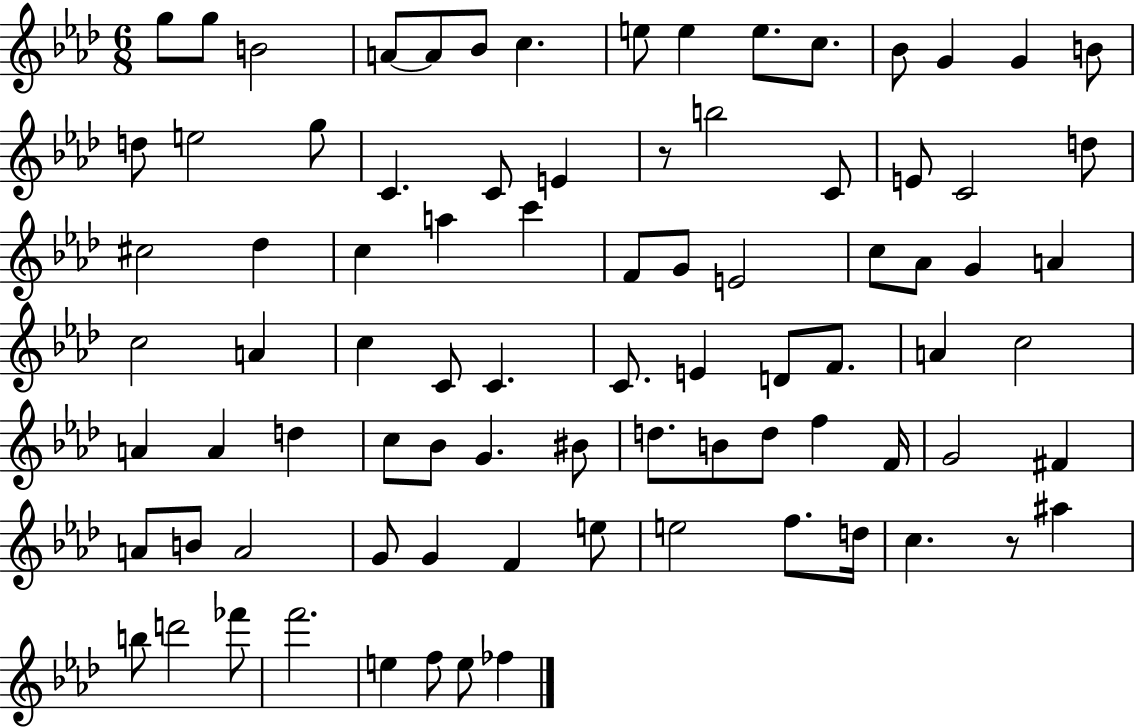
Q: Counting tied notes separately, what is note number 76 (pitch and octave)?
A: B5